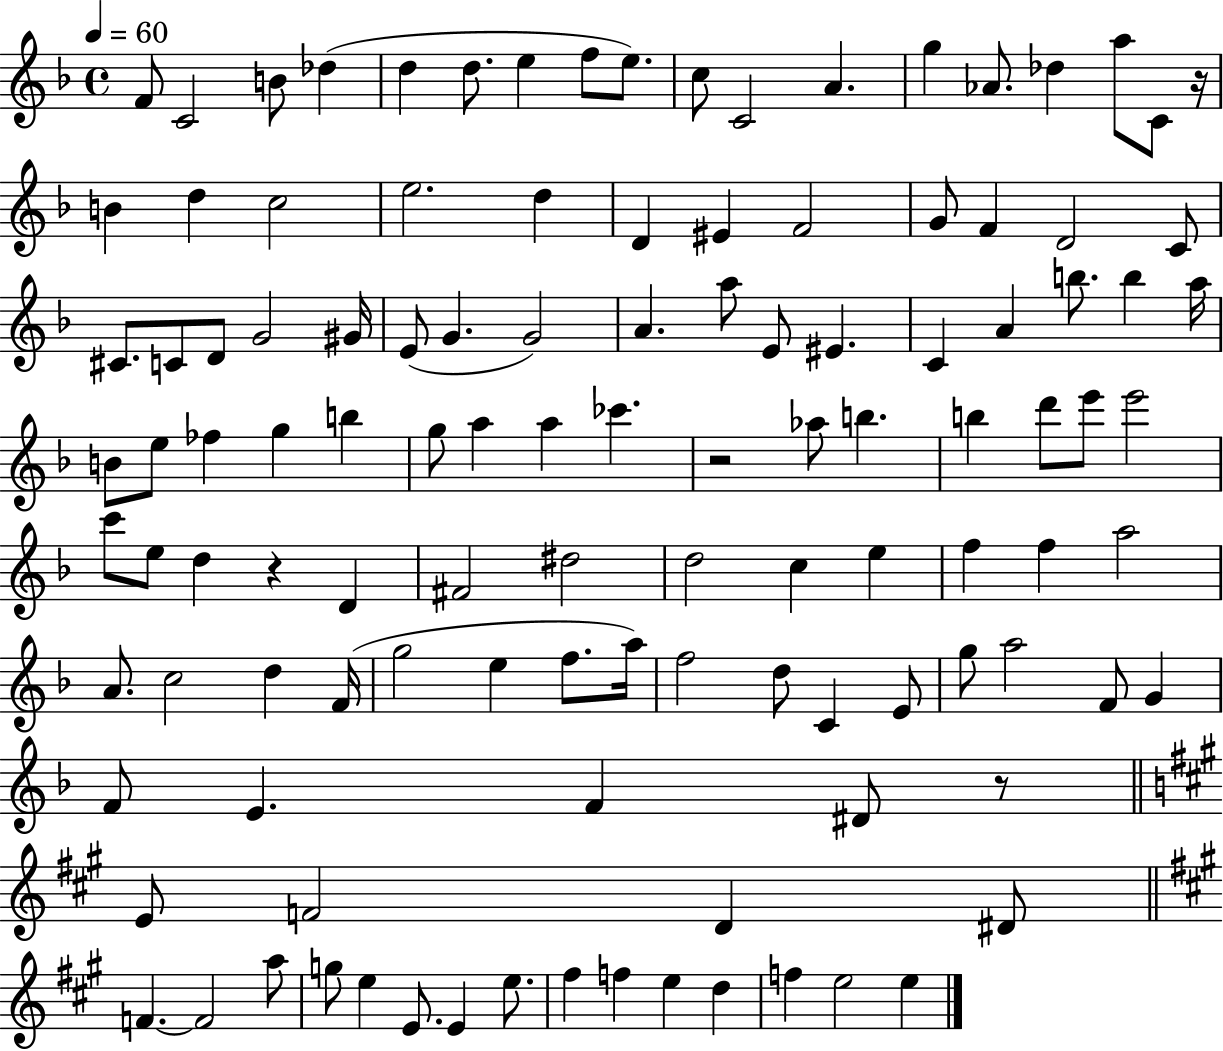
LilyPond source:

{
  \clef treble
  \time 4/4
  \defaultTimeSignature
  \key f \major
  \tempo 4 = 60
  f'8 c'2 b'8 des''4( | d''4 d''8. e''4 f''8 e''8.) | c''8 c'2 a'4. | g''4 aes'8. des''4 a''8 c'8 r16 | \break b'4 d''4 c''2 | e''2. d''4 | d'4 eis'4 f'2 | g'8 f'4 d'2 c'8 | \break cis'8. c'8 d'8 g'2 gis'16 | e'8( g'4. g'2) | a'4. a''8 e'8 eis'4. | c'4 a'4 b''8. b''4 a''16 | \break b'8 e''8 fes''4 g''4 b''4 | g''8 a''4 a''4 ces'''4. | r2 aes''8 b''4. | b''4 d'''8 e'''8 e'''2 | \break c'''8 e''8 d''4 r4 d'4 | fis'2 dis''2 | d''2 c''4 e''4 | f''4 f''4 a''2 | \break a'8. c''2 d''4 f'16( | g''2 e''4 f''8. a''16) | f''2 d''8 c'4 e'8 | g''8 a''2 f'8 g'4 | \break f'8 e'4. f'4 dis'8 r8 | \bar "||" \break \key a \major e'8 f'2 d'4 dis'8 | \bar "||" \break \key a \major f'4.~ f'2 a''8 | g''8 e''4 e'8. e'4 e''8. | fis''4 f''4 e''4 d''4 | f''4 e''2 e''4 | \break \bar "|."
}